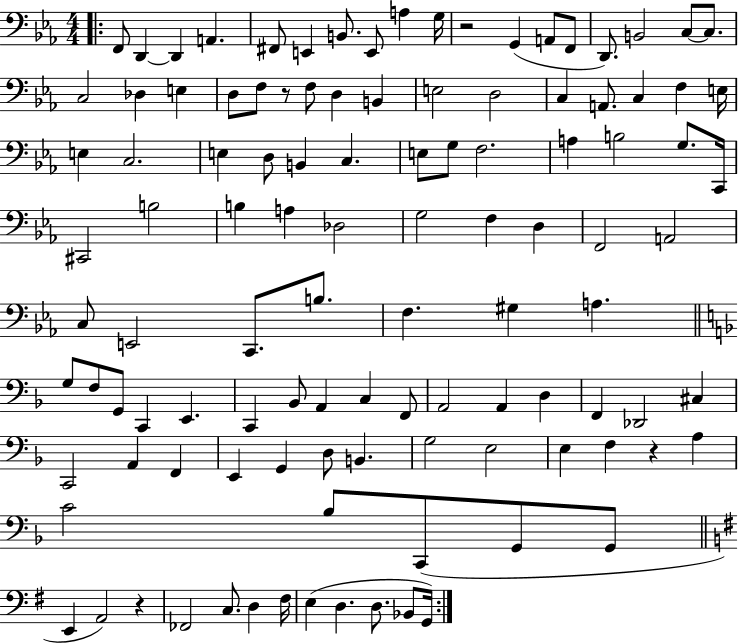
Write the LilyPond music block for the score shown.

{
  \clef bass
  \numericTimeSignature
  \time 4/4
  \key ees \major
  \repeat volta 2 { \bar ".|:" f,8 d,4~ d,4 a,4. | fis,8 e,4 b,8. e,8 a4 g16 | r2 g,4( a,8 f,8 | d,8.) b,2 c8~ c8. | \break c2 des4 e4 | d8 f8 r8 f8 d4 b,4 | e2 d2 | c4 a,8. c4 f4 e16 | \break e4 c2. | e4 d8 b,4 c4. | e8 g8 f2. | a4 b2 g8. c,16 | \break cis,2 b2 | b4 a4 des2 | g2 f4 d4 | f,2 a,2 | \break c8 e,2 c,8. b8. | f4. gis4 a4. | \bar "||" \break \key d \minor g8 f8 g,8 c,4 e,4. | c,4 bes,8 a,4 c4 f,8 | a,2 a,4 d4 | f,4 des,2 cis4 | \break c,2 a,4 f,4 | e,4 g,4 d8 b,4. | g2 e2 | e4 f4 r4 a4 | \break c'2 bes8 c,8( g,8 g,8 | \bar "||" \break \key g \major e,4 a,2) r4 | fes,2 c8. d4 fis16 | e4( d4. d8. bes,8 g,16) | }
}